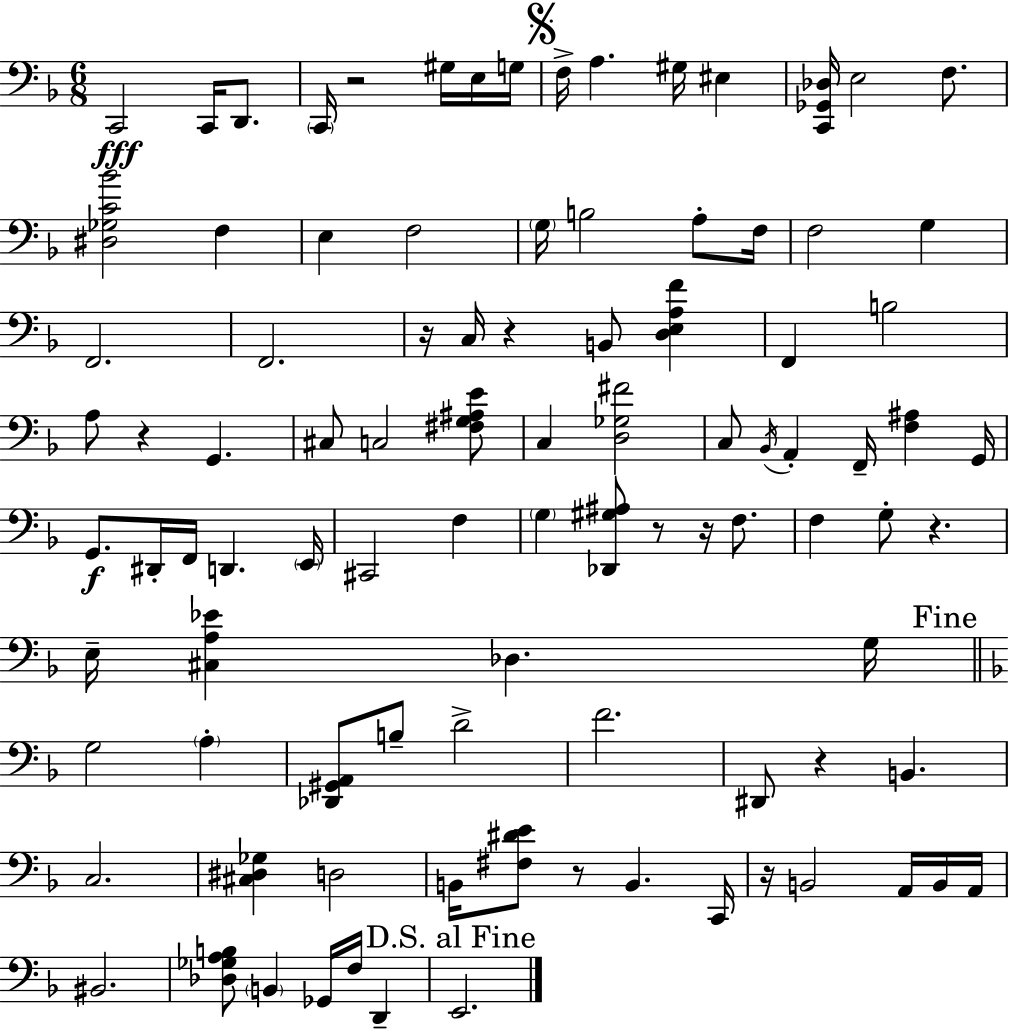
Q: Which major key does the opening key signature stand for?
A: F major